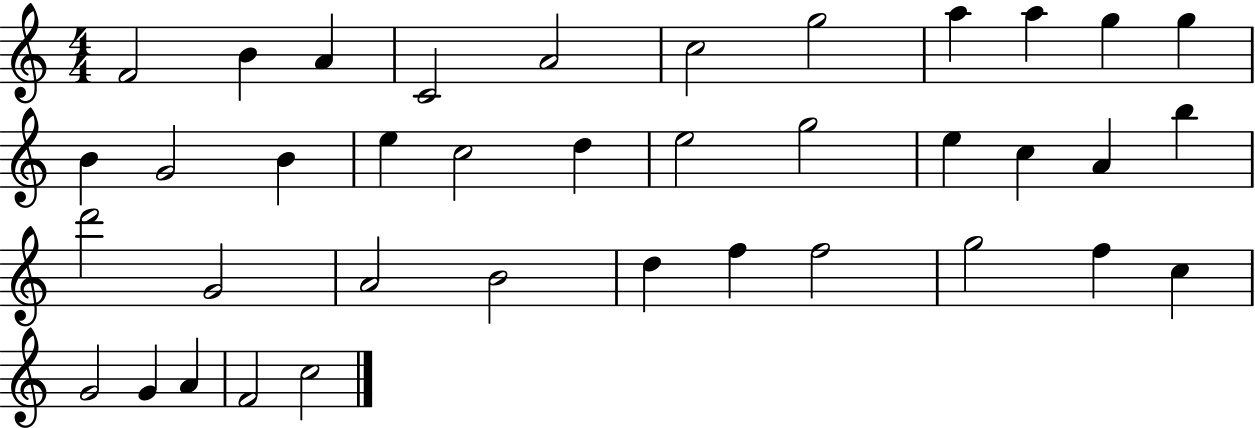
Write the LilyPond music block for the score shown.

{
  \clef treble
  \numericTimeSignature
  \time 4/4
  \key c \major
  f'2 b'4 a'4 | c'2 a'2 | c''2 g''2 | a''4 a''4 g''4 g''4 | \break b'4 g'2 b'4 | e''4 c''2 d''4 | e''2 g''2 | e''4 c''4 a'4 b''4 | \break d'''2 g'2 | a'2 b'2 | d''4 f''4 f''2 | g''2 f''4 c''4 | \break g'2 g'4 a'4 | f'2 c''2 | \bar "|."
}